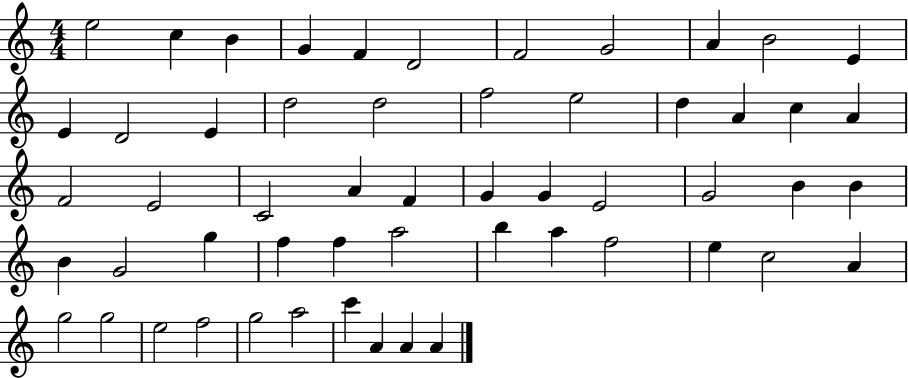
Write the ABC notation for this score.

X:1
T:
M:4/4
L:1/8
K:C
e4 c2 B2 | G2 F2 D4 | F4 G4 | A2 B4 E2 |
E2 D4 E2 | d4 d4 | f4 e4 | d2 A2 c2 A2 |
F4 E4 | C4 A2 F2 | G2 G2 E4 | G4 B2 B2 |
B2 G4 g2 | f2 f2 a4 | b2 a2 f4 | e2 c4 A2 |
g4 g4 | e4 f4 | g4 a4 | c'2 A2 A2 A2 |]